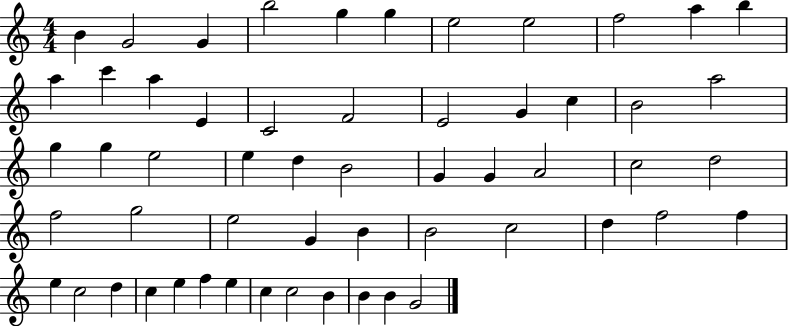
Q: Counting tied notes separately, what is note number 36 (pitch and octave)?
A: E5